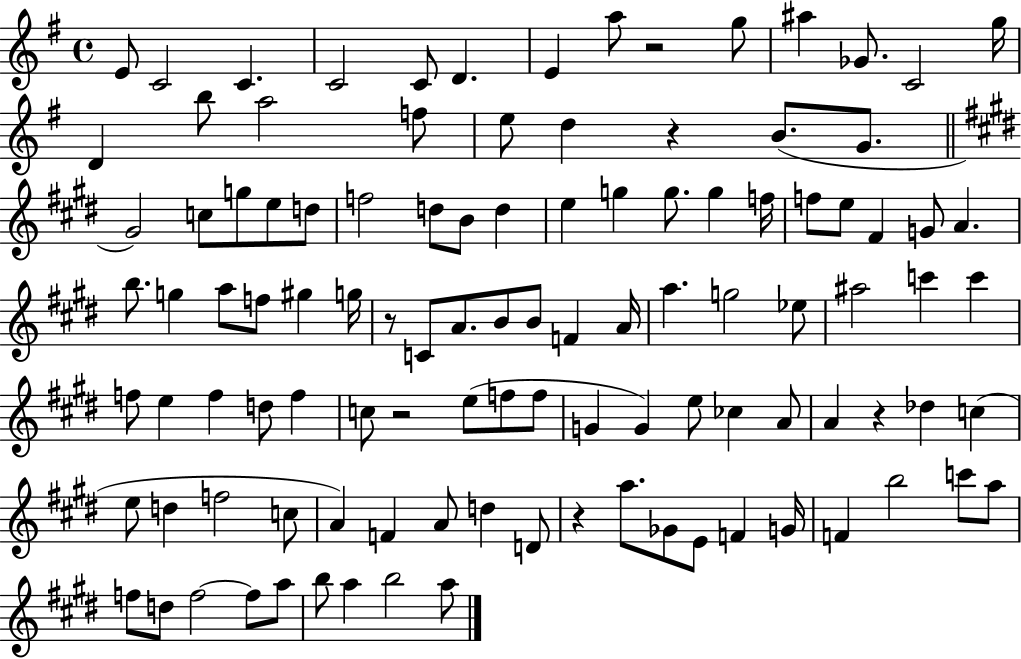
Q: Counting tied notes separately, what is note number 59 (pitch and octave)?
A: F5